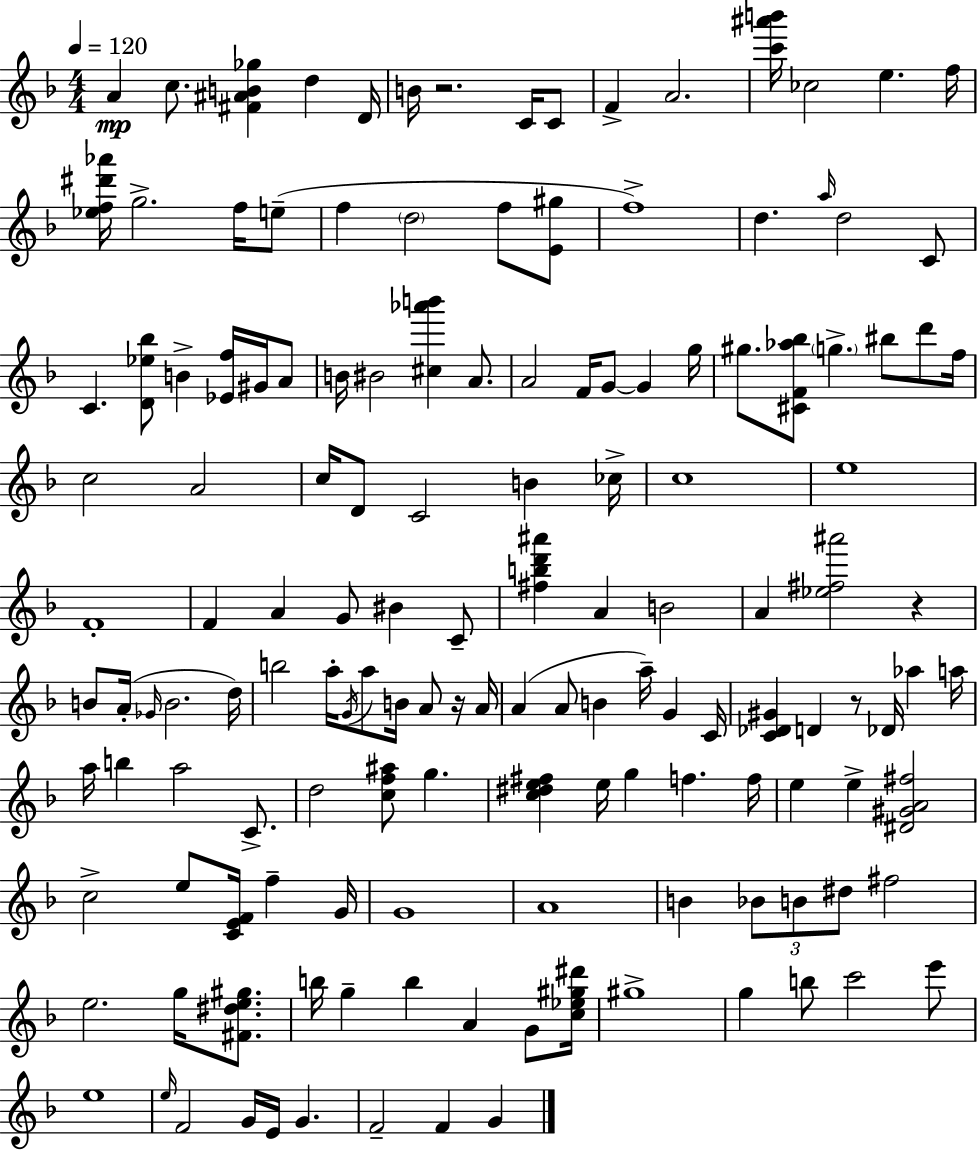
A4/q C5/e. [F#4,A#4,B4,Gb5]/q D5/q D4/s B4/s R/h. C4/s C4/e F4/q A4/h. [C6,A#6,B6]/s Cb5/h E5/q. F5/s [Eb5,F5,D#6,Ab6]/s G5/h. F5/s E5/e F5/q D5/h F5/e [E4,G#5]/e F5/w D5/q. {A5/s} D5/h C4/e C4/q. [D4,Eb5,Bb5]/e B4/q [Eb4,F5]/s G#4/s A4/e B4/s B#4/h [C#5,Ab6,B6]/q A4/e. A4/h F4/s G4/e G4/q G5/s G#5/e. [C#4,F4,Ab5,Bb5]/e G5/q. B#5/e D6/e F5/s C5/h A4/h C5/s D4/e C4/h B4/q Cb5/s C5/w E5/w F4/w F4/q A4/q G4/e B#4/q C4/e [F#5,B5,D6,A#6]/q A4/q B4/h A4/q [Eb5,F#5,A#6]/h R/q B4/e A4/s {Gb4/s} B4/h. D5/s B5/h A5/s {G4/s} A5/e B4/s A4/e R/s A4/s A4/q A4/e B4/q A5/s G4/q C4/s [C4,Db4,G#4]/q D4/q R/e Db4/s Ab5/q A5/s A5/s B5/q A5/h C4/e. D5/h [C5,F5,A#5]/e G5/q. [C5,D#5,E5,F#5]/q E5/s G5/q F5/q. F5/s E5/q E5/q [D#4,G#4,A4,F#5]/h C5/h E5/e [C4,E4,F4]/s F5/q G4/s G4/w A4/w B4/q 3(Bb4/e B4/e D#5/e) F#5/h E5/h. G5/s [F#4,D#5,E5,G#5]/e. B5/s G5/q B5/q A4/q G4/e [C5,Eb5,G#5,D#6]/s G#5/w G5/q B5/e C6/h E6/e E5/w {E5/s} F4/h G4/s E4/s G4/q. F4/h F4/q G4/q